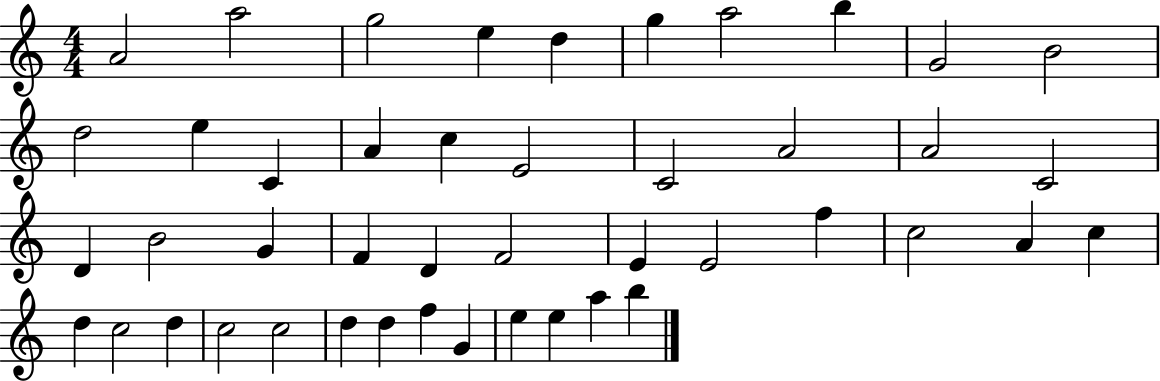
X:1
T:
M:4/4
L:1/8
K:C
A4 a4 | g4 e2 d2 | g2 a4 b2 | G4 B4 |
d4 e2 C2 | A2 c2 E4 | C4 A4 | A4 C4 |
D2 B4 G2 | F2 D2 F4 | E2 E4 f2 | c4 A2 c2 |
d2 c4 d2 | c4 c4 | d2 d2 f2 G2 | e2 e2 a2 b2 |]